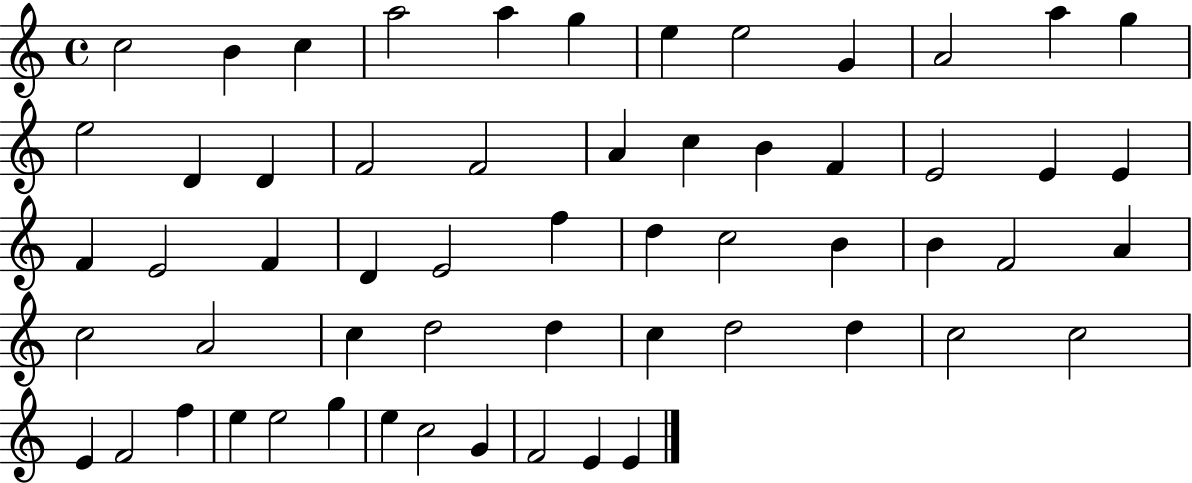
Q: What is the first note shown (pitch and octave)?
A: C5